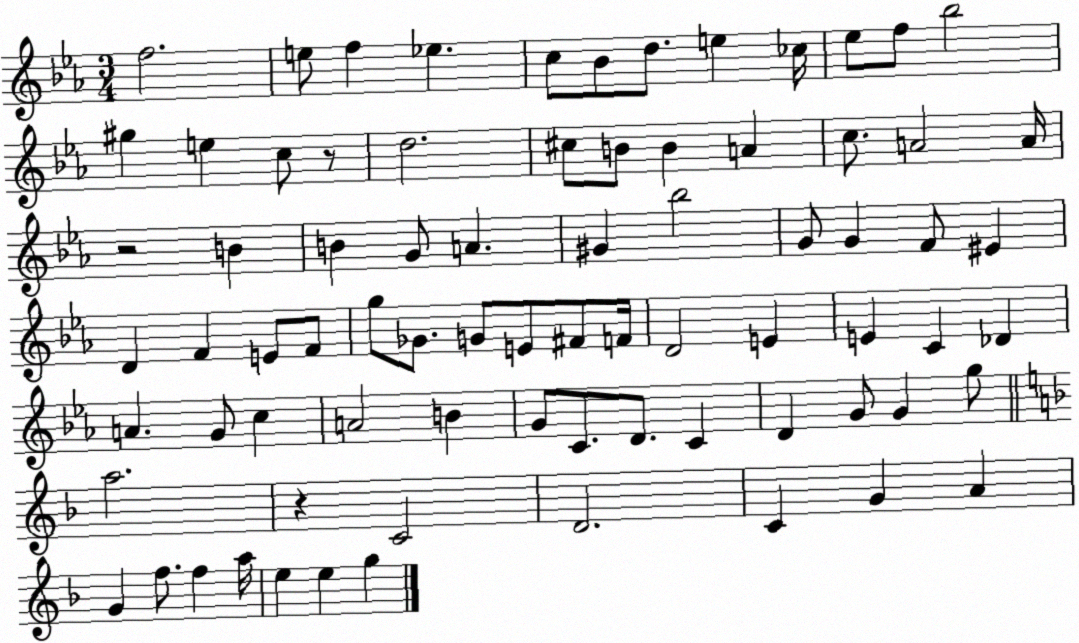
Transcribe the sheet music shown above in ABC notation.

X:1
T:
M:3/4
L:1/8
K:Eb
f6 | =e f2 _e3 | c B d3/2 =e2 _c/2 | e f b4 |
^g2 =e2 c z | d6 | ^c =B =B2 =A2 | c3/2 =A4 =A/2 |
z4 =B2 | =B2 G =A3 | ^G2 b4 | G G2 F ^E2 |
D2 F2 =E F | g _G3/2 =G =E ^F =F/2 | D4 =E2 | =E2 C2 _D2 |
=A3 G c2 | =A4 =B2 | G C3/2 D3/2 C2 | D2 G G2 g ||
K:F
a6 | z2 C4 | D6 | C2 G2 A2 |
G2 f3/2 f2 a/2 | e2 e2 g2 |]